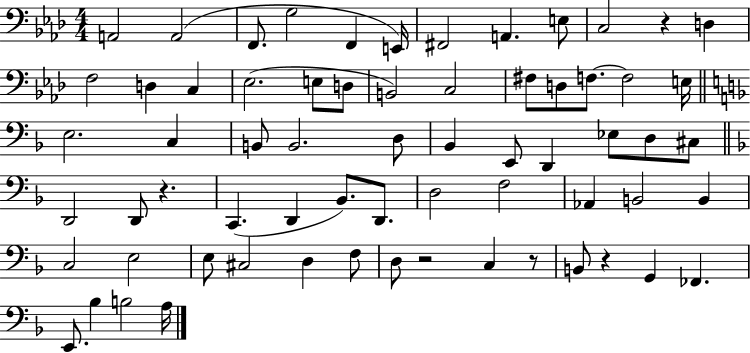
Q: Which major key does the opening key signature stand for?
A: Ab major